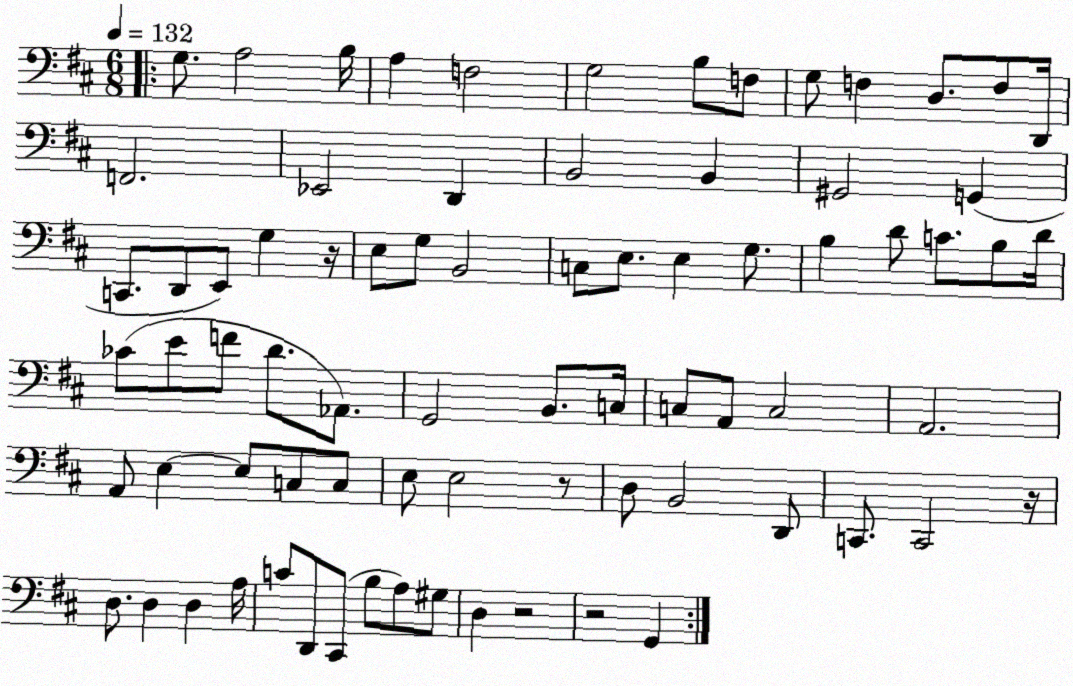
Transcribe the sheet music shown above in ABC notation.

X:1
T:
M:6/8
L:1/8
Q:1/4=132
K:D clef=bass
|: G,3/2 A,4 B,/2 | A,2 =F,4 | G,4 B, =F, | G, =F,2 D,3/2 =F, D,,/2 |
=F,,6 | _E,,4 D,,2 | B,,4 B,,2 | ^G,,4 (=G,,2 |
=C,,3/2 D,, E,,) G,2 z/2 | E, G, B,,4 | =C, E,3/2 E,2 G,3/2 | B,2 D =C3/2 B, D/2 |
(_C E =F D3/2 _A,,3/2) | G,,4 B,,3/2 =C,/2 | =C, A,, =C,4 | A,,6 |
A,, E,2- E, =C, =C, | E, E,4 z | D, B,,4 D,, | =C,,3/2 =C,,4 z/2 |
D,3/2 D,2 D,2 A,/2 | =C D,, (^C,, B, A,) ^G, | D,2 z4 | z4 G,,2 :|